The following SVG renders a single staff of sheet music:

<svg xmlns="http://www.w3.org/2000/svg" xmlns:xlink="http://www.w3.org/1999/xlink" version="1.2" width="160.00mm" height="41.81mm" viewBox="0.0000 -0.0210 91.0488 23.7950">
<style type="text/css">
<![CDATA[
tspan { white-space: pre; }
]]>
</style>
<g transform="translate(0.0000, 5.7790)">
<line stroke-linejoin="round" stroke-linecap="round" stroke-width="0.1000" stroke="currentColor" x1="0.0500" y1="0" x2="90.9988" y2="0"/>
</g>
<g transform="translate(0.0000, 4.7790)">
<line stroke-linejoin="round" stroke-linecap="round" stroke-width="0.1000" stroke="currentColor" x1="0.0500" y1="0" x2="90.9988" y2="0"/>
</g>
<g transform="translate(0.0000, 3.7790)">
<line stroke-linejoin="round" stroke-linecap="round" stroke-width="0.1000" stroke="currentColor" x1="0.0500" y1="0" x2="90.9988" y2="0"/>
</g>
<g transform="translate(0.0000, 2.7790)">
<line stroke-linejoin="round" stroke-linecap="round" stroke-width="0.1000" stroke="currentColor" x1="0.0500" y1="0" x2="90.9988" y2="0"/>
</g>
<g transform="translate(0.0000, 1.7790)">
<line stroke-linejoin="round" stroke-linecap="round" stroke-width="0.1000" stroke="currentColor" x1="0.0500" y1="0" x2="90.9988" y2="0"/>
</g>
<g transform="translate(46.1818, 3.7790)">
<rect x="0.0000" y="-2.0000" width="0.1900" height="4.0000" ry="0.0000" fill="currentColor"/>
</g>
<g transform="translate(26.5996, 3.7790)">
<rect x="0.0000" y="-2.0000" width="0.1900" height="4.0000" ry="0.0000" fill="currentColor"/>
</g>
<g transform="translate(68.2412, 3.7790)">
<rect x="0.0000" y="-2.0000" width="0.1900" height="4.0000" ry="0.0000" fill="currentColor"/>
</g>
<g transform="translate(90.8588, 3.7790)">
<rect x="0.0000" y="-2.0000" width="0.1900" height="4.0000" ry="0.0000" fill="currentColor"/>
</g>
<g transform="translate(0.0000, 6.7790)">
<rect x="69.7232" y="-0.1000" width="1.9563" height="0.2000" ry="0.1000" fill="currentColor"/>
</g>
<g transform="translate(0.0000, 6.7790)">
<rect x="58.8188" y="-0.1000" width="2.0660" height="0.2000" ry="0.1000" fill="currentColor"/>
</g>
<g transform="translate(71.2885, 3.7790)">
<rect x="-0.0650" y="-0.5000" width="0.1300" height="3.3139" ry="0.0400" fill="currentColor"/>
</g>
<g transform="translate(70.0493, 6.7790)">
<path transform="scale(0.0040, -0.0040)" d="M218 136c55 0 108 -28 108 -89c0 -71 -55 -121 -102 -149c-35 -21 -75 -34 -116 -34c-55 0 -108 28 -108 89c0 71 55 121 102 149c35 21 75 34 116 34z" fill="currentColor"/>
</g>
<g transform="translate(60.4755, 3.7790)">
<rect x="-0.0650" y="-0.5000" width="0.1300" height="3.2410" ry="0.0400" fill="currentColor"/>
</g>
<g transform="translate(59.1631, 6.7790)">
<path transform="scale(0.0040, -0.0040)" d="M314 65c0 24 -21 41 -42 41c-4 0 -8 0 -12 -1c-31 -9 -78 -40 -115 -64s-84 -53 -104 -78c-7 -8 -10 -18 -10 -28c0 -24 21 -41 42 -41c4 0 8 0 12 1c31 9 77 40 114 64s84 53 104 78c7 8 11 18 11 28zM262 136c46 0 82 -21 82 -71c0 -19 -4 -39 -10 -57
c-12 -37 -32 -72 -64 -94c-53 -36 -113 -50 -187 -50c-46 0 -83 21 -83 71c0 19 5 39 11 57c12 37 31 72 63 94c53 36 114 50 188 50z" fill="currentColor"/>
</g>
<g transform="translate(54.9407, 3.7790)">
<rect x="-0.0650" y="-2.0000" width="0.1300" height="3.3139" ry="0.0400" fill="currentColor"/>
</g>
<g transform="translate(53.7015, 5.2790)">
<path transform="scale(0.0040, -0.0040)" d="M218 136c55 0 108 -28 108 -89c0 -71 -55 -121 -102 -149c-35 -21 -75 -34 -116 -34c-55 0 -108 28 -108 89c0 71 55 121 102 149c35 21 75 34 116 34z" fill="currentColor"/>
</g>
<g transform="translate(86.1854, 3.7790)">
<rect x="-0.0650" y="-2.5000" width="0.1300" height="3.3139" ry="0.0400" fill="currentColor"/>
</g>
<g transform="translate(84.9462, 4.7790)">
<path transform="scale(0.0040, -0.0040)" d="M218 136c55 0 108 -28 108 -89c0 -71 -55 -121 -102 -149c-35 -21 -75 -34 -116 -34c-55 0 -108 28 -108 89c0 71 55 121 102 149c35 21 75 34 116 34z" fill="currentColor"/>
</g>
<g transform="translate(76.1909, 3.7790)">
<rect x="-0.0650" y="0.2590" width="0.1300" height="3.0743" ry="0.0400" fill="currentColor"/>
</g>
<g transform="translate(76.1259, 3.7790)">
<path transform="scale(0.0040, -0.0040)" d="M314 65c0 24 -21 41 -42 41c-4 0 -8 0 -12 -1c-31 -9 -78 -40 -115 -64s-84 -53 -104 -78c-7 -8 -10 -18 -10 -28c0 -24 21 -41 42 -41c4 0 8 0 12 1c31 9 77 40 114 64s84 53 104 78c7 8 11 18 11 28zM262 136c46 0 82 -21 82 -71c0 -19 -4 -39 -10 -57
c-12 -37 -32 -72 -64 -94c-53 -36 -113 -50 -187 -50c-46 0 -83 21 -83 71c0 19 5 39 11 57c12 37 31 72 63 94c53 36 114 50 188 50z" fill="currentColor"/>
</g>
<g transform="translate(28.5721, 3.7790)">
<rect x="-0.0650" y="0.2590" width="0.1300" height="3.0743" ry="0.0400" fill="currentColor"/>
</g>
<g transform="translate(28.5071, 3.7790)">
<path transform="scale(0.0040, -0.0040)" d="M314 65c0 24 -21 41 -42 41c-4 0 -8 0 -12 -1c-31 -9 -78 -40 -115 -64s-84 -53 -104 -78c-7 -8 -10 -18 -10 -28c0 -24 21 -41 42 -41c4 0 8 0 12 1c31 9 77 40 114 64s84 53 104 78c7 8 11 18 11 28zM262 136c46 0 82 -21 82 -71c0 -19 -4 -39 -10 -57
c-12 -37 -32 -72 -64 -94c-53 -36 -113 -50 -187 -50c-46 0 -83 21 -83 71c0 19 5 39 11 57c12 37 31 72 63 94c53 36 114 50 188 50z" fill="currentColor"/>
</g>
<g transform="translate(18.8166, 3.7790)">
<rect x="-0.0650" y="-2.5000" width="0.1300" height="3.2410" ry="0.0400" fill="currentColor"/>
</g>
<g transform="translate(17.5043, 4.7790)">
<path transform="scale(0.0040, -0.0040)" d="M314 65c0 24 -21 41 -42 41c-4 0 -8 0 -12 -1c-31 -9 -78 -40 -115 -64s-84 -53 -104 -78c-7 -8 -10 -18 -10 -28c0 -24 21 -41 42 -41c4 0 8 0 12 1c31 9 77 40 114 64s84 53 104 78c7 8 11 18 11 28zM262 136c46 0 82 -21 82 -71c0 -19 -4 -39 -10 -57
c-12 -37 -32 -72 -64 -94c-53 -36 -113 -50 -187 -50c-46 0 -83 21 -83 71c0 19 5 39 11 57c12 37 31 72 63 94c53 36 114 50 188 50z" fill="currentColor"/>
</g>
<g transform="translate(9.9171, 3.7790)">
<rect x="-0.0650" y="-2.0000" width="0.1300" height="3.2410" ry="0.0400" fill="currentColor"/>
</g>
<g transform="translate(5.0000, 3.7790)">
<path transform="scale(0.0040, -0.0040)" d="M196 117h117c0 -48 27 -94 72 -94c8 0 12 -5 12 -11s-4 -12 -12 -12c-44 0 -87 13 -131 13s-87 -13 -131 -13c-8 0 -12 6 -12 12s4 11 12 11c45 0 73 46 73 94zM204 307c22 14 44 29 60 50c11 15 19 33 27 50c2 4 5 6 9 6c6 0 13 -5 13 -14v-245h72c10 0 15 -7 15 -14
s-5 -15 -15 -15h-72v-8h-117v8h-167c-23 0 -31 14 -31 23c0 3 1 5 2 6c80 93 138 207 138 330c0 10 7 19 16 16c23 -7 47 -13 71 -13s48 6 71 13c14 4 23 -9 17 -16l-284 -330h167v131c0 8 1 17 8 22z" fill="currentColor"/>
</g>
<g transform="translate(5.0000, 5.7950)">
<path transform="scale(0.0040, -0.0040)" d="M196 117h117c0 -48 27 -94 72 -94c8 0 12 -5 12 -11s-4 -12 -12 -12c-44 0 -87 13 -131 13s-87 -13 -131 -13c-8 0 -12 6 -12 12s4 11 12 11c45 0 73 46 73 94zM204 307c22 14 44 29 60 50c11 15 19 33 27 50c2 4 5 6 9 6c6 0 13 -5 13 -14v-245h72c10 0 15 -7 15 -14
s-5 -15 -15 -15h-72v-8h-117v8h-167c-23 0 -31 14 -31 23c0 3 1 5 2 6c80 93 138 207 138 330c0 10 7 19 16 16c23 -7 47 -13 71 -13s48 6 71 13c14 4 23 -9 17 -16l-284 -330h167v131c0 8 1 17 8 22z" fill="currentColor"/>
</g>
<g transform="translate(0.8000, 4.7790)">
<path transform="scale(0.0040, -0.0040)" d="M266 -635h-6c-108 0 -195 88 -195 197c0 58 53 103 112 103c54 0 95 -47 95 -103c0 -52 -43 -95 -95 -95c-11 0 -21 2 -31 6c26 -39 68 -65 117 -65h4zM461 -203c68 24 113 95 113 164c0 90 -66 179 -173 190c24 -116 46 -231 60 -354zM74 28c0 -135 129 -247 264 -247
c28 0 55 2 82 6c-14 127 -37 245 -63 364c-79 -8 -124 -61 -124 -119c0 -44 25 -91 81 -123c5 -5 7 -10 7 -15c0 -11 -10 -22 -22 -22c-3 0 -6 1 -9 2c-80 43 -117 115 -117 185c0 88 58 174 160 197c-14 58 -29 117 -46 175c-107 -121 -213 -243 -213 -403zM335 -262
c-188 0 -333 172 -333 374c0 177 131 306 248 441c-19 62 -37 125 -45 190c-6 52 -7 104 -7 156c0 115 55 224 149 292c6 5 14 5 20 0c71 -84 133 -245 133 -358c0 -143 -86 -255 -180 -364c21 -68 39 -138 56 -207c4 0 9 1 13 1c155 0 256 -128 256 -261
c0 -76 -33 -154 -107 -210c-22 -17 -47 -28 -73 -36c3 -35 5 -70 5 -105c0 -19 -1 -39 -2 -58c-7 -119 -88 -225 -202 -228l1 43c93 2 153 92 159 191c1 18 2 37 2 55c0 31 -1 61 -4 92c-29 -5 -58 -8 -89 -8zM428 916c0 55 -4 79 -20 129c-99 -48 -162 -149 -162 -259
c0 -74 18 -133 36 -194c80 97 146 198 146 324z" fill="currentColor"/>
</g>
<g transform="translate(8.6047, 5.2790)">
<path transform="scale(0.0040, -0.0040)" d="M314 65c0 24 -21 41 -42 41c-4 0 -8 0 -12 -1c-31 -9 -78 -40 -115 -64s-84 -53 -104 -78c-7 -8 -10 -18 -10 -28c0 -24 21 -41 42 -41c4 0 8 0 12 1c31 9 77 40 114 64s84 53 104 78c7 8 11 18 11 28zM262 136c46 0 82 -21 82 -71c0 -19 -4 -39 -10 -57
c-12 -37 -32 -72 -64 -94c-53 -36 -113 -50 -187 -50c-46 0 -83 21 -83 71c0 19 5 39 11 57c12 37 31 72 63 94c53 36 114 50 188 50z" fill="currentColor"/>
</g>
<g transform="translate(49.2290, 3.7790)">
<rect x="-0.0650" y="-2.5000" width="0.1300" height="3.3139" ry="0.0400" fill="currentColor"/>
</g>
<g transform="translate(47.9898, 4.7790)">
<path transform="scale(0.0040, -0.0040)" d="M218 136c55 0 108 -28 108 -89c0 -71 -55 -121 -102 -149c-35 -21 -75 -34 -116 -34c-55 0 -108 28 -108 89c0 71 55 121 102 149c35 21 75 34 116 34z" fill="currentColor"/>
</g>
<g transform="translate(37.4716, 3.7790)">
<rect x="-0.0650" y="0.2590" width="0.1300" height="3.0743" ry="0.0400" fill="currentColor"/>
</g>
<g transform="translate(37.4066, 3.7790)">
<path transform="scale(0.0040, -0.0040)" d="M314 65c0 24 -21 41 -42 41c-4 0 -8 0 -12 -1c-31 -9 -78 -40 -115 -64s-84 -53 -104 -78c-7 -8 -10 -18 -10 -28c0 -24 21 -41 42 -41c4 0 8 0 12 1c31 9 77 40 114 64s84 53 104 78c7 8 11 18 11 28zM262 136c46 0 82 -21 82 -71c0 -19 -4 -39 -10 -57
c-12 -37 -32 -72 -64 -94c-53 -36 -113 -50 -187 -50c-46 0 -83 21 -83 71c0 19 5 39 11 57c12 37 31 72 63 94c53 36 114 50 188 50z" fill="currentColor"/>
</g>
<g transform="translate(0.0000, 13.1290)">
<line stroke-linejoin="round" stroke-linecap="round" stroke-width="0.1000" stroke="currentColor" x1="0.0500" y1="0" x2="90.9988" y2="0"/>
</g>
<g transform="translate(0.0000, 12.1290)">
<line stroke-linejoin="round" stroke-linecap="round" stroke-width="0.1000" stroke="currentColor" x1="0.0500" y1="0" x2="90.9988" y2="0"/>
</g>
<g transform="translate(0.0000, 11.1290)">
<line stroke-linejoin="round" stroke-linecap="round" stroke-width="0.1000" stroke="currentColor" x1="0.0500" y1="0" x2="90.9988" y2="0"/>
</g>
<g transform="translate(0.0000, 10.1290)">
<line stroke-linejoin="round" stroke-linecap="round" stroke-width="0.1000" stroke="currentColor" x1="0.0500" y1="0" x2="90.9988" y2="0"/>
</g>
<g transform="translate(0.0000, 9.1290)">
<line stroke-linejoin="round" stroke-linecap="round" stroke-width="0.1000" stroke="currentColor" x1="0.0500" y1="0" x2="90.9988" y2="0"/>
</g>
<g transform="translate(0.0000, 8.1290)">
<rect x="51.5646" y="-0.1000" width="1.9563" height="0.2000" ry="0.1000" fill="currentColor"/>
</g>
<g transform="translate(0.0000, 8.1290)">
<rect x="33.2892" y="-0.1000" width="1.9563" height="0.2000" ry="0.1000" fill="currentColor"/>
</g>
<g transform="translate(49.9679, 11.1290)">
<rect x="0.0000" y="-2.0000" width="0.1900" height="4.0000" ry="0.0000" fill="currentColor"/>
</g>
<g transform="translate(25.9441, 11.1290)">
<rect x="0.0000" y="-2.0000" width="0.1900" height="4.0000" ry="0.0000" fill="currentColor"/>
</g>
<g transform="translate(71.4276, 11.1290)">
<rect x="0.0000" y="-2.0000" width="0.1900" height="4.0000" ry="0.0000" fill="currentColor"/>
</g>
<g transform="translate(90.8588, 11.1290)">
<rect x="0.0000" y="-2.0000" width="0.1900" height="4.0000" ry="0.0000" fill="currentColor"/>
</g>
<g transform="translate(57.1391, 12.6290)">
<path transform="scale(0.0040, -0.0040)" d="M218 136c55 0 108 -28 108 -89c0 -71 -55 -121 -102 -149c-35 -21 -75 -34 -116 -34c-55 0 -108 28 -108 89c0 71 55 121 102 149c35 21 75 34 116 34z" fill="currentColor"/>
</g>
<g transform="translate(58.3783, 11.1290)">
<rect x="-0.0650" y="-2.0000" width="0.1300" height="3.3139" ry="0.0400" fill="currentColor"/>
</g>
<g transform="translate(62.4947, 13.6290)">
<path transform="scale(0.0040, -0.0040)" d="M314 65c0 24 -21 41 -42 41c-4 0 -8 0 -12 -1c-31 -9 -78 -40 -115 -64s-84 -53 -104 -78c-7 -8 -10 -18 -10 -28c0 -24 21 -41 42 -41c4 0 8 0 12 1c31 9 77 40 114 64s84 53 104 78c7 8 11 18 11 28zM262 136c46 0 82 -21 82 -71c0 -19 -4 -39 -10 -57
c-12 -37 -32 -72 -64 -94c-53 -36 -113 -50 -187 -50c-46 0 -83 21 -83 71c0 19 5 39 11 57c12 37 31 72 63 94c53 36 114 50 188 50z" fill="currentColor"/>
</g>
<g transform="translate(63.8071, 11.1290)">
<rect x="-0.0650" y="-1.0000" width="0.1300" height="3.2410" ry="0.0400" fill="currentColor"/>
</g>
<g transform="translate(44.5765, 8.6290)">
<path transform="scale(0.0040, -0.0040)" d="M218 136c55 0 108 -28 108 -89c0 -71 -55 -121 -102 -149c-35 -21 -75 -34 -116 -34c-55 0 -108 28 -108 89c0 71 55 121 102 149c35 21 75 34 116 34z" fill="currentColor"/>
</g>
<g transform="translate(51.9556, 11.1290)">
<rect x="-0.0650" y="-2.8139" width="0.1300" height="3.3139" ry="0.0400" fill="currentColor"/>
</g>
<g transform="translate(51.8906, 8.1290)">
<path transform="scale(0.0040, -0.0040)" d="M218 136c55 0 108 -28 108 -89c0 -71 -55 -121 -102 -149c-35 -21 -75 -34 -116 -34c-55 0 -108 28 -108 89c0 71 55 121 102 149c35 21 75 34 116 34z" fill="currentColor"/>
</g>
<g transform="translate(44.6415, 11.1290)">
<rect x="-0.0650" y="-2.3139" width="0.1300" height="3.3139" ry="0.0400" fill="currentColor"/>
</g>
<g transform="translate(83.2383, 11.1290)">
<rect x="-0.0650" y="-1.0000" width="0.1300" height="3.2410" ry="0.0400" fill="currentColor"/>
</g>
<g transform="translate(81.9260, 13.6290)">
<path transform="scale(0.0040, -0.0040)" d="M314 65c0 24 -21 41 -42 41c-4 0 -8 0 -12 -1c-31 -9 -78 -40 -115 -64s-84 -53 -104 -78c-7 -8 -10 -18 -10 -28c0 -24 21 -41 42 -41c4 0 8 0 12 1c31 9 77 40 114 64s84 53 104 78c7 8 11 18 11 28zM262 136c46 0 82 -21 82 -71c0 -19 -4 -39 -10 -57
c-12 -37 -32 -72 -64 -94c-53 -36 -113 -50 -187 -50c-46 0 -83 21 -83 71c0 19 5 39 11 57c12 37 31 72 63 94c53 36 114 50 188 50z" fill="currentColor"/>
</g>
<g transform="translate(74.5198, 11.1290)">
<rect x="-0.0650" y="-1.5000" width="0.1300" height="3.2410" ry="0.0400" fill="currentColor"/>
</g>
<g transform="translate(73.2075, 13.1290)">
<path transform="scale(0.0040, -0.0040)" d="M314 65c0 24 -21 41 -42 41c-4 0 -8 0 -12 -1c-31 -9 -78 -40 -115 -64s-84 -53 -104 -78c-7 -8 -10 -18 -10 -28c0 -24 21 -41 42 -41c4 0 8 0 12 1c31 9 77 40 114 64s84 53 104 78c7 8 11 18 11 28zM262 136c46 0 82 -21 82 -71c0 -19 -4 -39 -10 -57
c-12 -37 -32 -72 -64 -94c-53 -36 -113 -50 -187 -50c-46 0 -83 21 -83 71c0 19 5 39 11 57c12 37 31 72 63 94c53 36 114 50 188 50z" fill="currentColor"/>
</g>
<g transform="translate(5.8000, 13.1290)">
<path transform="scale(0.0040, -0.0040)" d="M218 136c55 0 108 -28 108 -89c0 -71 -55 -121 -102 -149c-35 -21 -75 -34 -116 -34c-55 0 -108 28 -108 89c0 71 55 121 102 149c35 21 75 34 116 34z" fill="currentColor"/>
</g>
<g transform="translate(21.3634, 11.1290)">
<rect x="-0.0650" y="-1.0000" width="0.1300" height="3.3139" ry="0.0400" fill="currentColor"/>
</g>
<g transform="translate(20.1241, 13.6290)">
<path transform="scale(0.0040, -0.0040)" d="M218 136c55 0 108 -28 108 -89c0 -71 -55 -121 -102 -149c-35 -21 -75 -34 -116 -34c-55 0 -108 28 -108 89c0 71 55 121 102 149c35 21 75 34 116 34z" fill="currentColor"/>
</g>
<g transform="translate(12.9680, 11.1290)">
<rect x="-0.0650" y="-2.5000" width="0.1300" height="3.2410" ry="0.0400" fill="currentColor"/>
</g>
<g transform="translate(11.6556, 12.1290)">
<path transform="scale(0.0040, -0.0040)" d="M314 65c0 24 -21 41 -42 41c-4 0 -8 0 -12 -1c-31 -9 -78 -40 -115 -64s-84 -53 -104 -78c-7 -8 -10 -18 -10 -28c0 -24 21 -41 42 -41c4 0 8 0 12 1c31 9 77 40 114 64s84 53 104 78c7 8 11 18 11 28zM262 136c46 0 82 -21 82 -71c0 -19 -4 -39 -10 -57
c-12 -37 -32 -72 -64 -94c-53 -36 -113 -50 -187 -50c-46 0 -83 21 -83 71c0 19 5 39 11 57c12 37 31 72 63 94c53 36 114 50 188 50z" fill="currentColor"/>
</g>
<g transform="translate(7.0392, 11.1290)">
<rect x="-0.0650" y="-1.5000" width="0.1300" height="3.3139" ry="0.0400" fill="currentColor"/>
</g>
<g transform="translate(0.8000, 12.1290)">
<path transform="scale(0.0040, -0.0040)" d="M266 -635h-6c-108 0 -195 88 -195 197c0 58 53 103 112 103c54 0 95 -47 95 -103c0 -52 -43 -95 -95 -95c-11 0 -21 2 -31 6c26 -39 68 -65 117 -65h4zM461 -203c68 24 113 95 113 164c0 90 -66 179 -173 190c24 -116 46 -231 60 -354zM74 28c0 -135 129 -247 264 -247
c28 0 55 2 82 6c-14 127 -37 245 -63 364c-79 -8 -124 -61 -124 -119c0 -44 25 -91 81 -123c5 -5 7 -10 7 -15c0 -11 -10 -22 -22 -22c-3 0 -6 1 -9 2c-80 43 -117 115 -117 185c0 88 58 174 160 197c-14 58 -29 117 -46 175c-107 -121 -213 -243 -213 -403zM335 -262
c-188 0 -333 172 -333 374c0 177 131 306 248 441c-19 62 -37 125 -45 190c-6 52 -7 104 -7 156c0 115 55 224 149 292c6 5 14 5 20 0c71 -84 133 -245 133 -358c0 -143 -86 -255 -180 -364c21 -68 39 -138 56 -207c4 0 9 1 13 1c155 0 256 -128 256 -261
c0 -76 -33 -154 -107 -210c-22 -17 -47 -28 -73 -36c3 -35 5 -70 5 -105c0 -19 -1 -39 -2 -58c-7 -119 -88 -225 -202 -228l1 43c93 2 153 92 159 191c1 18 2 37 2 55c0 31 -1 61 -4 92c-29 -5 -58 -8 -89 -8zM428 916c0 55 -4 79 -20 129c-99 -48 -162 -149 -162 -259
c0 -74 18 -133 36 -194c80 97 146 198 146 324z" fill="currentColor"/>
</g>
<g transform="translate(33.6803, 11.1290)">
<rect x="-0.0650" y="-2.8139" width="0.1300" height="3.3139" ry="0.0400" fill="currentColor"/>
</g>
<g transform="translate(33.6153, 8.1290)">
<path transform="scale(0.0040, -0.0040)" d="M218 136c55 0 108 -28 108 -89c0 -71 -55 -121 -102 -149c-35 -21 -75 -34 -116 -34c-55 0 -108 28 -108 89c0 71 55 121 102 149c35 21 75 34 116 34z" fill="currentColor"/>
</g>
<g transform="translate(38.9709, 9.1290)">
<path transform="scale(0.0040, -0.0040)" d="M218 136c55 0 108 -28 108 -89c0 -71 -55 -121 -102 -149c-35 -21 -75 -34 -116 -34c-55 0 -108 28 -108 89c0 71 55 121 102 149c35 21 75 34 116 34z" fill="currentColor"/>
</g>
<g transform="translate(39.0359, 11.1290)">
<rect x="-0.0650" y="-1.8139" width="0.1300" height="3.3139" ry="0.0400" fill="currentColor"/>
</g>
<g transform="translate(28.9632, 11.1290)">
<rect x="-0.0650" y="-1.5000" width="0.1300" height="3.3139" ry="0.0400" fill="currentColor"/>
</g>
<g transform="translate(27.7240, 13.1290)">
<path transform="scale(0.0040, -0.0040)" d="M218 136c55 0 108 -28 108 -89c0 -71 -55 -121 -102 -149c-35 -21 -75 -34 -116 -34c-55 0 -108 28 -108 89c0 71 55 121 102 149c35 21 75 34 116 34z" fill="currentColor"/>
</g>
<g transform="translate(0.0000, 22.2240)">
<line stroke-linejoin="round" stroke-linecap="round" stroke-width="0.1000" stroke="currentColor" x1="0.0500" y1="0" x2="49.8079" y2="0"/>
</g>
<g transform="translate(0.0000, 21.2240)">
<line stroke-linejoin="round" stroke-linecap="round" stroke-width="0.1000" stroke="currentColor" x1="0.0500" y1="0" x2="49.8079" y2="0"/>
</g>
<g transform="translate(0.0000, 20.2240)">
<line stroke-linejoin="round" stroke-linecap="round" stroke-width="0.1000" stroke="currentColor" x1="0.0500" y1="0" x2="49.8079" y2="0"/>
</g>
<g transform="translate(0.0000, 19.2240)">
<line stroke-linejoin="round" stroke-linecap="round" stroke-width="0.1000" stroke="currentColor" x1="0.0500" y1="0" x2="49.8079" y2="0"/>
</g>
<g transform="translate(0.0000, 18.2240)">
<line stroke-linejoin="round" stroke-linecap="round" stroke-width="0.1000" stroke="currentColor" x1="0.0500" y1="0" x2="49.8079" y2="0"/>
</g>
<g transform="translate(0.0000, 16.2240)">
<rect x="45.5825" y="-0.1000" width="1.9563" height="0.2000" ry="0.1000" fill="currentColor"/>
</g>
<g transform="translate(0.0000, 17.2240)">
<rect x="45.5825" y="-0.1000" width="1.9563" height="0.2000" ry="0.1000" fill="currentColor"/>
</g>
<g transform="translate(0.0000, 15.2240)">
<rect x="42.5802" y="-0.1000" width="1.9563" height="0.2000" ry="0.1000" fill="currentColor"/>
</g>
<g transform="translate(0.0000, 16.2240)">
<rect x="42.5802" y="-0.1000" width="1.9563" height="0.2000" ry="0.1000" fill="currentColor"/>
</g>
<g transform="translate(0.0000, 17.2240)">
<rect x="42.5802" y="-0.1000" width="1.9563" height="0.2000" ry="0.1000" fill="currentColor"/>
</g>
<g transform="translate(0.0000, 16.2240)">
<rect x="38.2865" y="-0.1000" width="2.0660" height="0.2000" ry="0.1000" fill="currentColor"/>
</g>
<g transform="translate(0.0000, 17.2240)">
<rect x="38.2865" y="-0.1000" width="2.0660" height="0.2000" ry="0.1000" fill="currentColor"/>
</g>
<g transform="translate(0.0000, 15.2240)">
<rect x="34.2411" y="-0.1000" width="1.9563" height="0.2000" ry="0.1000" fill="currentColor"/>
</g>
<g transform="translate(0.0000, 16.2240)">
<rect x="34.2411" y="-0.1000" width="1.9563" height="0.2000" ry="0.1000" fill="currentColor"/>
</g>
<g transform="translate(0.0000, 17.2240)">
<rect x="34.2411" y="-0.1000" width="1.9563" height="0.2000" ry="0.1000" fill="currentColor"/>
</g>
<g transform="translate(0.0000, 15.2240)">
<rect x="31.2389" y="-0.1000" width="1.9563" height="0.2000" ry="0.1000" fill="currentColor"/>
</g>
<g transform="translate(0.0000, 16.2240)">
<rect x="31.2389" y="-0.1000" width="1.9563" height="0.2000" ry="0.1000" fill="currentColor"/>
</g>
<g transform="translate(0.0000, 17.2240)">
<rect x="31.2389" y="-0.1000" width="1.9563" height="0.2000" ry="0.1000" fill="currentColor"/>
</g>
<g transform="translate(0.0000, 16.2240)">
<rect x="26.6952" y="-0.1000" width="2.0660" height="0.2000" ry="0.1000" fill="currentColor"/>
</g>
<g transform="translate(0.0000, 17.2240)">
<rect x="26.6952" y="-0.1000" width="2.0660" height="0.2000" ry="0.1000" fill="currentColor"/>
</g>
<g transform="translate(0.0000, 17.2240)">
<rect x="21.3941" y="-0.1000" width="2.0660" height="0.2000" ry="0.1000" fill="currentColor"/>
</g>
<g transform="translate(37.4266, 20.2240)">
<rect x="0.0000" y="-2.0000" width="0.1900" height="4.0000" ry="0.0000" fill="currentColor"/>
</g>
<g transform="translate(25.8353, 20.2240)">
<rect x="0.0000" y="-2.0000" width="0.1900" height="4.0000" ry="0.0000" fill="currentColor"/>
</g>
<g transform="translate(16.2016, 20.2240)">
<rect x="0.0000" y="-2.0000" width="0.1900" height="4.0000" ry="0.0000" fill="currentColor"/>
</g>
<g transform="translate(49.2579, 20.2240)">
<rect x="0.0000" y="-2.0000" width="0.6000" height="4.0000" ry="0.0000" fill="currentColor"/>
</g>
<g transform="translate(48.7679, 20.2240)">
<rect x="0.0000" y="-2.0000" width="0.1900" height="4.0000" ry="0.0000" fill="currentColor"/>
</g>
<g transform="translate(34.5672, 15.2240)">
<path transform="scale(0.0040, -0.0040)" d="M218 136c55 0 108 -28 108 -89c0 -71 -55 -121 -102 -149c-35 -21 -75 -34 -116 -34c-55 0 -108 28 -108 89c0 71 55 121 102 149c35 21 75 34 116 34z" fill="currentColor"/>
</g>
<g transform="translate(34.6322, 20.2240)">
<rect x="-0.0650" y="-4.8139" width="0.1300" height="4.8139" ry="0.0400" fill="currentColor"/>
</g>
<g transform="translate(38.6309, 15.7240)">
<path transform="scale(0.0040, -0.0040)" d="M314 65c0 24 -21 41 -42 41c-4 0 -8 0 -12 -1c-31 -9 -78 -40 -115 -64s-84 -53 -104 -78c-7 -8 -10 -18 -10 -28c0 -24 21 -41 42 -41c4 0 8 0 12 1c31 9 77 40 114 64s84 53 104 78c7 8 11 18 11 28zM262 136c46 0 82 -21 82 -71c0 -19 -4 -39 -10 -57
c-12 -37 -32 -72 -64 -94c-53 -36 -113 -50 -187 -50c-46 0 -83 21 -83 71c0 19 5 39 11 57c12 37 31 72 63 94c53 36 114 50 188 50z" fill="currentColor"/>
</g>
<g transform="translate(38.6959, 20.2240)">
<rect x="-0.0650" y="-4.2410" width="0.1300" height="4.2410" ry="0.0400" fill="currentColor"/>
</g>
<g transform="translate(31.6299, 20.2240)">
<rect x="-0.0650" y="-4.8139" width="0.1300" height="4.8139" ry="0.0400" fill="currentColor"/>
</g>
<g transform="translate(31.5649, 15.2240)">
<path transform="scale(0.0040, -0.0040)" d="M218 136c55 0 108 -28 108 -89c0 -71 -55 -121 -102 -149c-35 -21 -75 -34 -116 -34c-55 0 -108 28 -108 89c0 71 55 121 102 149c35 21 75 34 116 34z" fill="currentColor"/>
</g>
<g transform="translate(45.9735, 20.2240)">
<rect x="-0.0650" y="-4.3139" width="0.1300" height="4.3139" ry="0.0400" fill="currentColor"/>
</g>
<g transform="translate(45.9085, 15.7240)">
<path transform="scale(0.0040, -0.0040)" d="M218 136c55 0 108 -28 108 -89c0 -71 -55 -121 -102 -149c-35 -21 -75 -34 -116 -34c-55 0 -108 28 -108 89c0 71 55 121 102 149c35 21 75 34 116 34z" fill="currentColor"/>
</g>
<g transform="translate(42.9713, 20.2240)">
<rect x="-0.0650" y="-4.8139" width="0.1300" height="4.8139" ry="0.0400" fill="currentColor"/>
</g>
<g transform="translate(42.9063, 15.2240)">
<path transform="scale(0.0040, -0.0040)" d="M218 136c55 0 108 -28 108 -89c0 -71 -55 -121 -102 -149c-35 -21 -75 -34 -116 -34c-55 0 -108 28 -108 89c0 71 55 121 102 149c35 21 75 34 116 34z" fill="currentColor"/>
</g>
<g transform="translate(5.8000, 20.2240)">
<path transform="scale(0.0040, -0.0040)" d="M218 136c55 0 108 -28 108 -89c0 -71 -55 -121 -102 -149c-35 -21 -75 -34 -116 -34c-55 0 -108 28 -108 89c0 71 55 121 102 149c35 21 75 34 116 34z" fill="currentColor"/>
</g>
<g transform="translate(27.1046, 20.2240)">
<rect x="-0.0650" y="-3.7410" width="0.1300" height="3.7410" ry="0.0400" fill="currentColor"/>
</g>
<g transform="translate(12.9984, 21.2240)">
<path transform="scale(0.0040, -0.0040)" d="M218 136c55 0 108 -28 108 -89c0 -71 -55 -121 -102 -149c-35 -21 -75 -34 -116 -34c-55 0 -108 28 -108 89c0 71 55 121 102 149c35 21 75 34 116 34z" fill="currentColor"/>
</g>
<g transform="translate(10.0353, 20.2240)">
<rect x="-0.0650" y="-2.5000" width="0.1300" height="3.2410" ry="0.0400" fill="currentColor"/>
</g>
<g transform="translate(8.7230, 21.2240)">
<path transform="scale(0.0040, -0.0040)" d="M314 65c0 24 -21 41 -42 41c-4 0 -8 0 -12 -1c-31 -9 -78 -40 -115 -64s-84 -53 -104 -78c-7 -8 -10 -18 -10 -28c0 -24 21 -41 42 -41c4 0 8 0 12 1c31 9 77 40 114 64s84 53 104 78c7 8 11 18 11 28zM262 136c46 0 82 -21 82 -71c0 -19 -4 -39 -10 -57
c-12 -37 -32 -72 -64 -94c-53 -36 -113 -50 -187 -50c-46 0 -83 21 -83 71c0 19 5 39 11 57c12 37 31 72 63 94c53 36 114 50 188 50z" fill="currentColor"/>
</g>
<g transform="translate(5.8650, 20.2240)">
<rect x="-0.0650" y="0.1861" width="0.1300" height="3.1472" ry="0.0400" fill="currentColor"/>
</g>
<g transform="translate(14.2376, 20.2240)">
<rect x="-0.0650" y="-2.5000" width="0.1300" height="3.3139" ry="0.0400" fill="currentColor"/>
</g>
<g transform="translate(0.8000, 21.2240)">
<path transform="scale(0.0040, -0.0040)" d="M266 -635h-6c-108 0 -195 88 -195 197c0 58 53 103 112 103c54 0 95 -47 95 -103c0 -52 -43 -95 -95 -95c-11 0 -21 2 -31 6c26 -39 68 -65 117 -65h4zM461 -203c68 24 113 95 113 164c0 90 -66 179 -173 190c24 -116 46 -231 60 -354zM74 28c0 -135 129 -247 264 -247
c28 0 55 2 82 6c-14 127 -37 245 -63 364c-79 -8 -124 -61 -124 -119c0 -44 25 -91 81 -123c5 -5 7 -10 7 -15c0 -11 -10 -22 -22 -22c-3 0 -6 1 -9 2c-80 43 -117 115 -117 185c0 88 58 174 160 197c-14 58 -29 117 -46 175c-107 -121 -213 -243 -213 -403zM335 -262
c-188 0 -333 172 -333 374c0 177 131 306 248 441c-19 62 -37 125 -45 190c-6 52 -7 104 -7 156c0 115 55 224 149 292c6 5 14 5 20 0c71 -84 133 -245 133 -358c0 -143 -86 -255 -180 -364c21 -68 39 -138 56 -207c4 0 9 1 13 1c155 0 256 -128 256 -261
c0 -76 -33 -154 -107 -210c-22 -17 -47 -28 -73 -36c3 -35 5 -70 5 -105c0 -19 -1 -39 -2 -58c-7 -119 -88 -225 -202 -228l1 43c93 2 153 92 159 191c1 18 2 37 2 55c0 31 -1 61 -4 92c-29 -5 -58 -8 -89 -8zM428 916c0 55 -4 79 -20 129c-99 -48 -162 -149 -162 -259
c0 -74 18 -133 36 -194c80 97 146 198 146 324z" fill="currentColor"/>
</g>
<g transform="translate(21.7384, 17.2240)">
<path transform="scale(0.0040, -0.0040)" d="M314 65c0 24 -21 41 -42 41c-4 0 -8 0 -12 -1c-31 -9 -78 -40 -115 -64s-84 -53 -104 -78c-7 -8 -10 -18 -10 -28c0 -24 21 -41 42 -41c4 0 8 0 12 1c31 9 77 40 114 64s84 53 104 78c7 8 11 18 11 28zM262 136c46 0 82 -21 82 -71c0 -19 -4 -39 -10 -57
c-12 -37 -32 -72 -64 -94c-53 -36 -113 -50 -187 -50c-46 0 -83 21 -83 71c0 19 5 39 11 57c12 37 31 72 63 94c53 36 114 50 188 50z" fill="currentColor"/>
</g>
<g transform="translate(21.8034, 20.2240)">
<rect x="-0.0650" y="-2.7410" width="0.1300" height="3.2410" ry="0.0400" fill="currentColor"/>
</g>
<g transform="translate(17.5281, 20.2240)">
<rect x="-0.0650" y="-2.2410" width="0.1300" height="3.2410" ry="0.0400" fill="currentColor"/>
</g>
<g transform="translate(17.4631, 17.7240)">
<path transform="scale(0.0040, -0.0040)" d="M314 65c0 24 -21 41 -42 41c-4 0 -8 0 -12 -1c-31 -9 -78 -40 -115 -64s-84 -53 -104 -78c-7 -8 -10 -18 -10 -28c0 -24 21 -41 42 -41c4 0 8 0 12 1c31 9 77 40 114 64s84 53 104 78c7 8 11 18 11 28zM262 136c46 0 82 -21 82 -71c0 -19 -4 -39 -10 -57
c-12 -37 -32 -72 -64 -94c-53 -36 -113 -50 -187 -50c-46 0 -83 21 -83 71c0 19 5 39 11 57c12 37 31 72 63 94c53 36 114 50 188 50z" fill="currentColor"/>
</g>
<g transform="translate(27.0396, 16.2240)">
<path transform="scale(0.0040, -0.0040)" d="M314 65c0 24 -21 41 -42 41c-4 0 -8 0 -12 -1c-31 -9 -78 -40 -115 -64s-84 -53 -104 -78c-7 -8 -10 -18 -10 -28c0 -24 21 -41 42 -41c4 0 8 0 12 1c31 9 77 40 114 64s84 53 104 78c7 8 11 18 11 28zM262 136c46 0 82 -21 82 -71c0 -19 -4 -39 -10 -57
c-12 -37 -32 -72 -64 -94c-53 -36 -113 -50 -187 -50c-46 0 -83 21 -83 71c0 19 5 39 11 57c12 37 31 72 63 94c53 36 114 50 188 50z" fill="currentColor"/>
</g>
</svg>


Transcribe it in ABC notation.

X:1
T:
M:4/4
L:1/8
K:C
F4 G4 | B4 B4 | G2 F2 C4 | C2 B4 G2 |
E2 G4 D2 | E2 a2 f2 g2 | a2 F2 D4 | E4 D4 |
B2 G4 G2 | g4 a4 | c'4 e'2 e'2 | d'4 e'2 d'2 |]